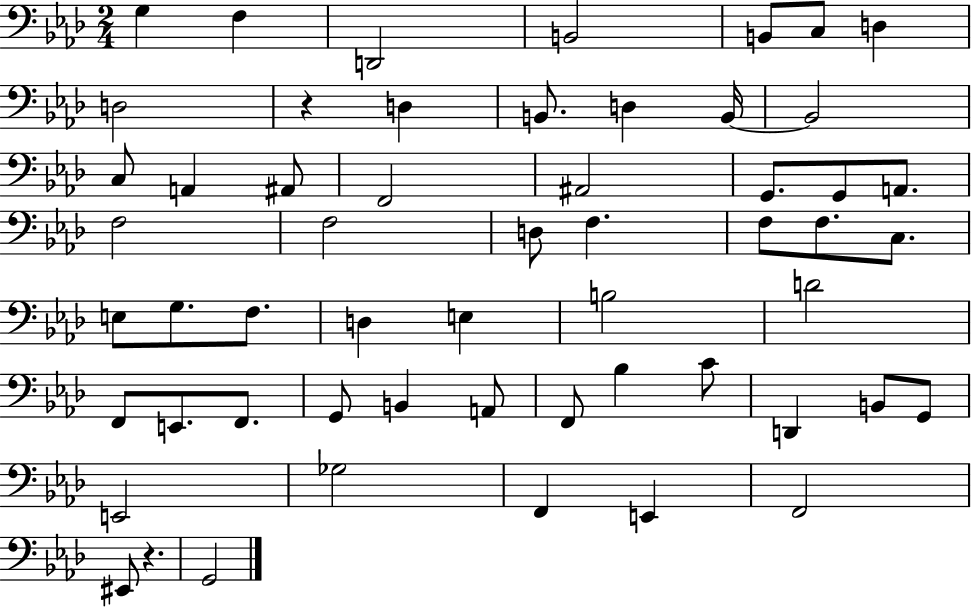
X:1
T:
M:2/4
L:1/8
K:Ab clef=bass
G,2 F,2 | =D,,4 | =B,,4 | =B,, C, =D,2 |
=D,4 | z2 =D,2 | =B,,3/2 =D,2 =B,,/2- | =B,,4 |
C, =A,,2 ^A,, | F,,4 | ^A,,4 | G,,3/2 G,, =A,,3/2 |
F,4 | F,4 | =D, F,3 | F, F,3/2 C,3/2 |
=E, G,3/2 F,3/2 | =D,2 =E,2 | =B,4 | =D4 |
F,, =E,,3/2 F,,3/2 | G,, =B,,2 =A,, | F,, B,2 C | =D,,2 =B,, G,, |
=E,,4 | _G,4 | F,,2 =E,,2 | F,,4 |
^E,, z3 | G,,4 |]